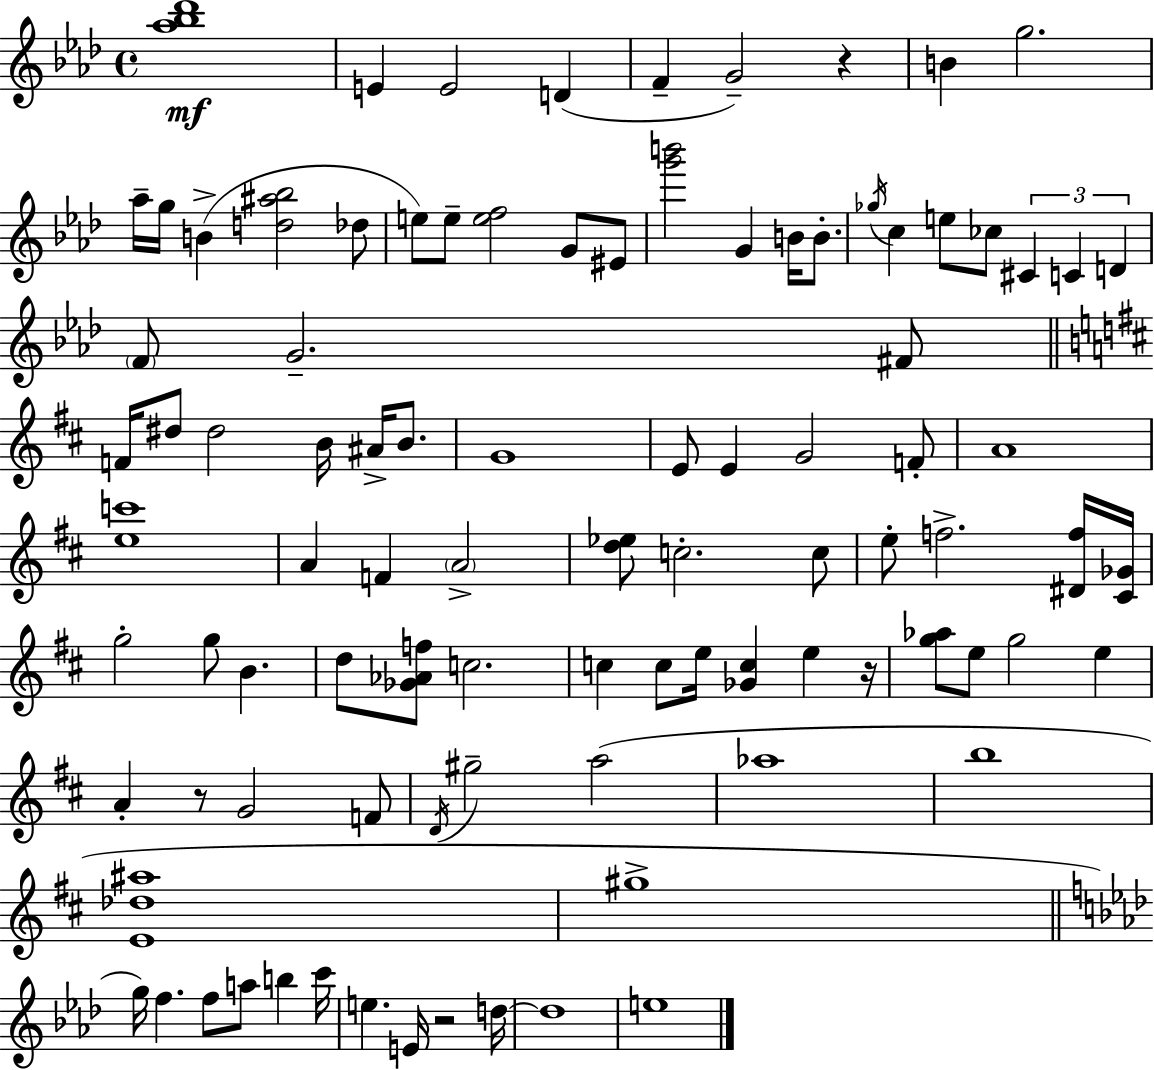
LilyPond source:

{
  \clef treble
  \time 4/4
  \defaultTimeSignature
  \key f \minor
  <aes'' bes'' des'''>1\mf | e'4 e'2 d'4( | f'4-- g'2--) r4 | b'4 g''2. | \break aes''16-- g''16 b'4->( <d'' ais'' bes''>2 des''8 | e''8) e''8-- <e'' f''>2 g'8 eis'8 | <g''' b'''>2 g'4 b'16 b'8.-. | \acciaccatura { ges''16 } c''4 e''8 ces''8 \tuplet 3/2 { cis'4 c'4 d'4 } | \break \parenthesize f'8 g'2.-- fis'8 | \bar "||" \break \key d \major f'16 dis''8 dis''2 b'16 ais'16-> b'8. | g'1 | e'8 e'4 g'2 f'8-. | a'1 | \break <e'' c'''>1 | a'4 f'4 \parenthesize a'2-> | <d'' ees''>8 c''2.-. c''8 | e''8-. f''2.-> <dis' f''>16 <cis' ges'>16 | \break g''2-. g''8 b'4. | d''8 <ges' aes' f''>8 c''2. | c''4 c''8 e''16 <ges' c''>4 e''4 r16 | <g'' aes''>8 e''8 g''2 e''4 | \break a'4-. r8 g'2 f'8 | \acciaccatura { d'16 } gis''2-- a''2( | aes''1 | b''1 | \break <e' des'' ais''>1 | gis''1-> | \bar "||" \break \key f \minor g''16) f''4. f''8 a''8 b''4 c'''16 | e''4. e'16 r2 d''16~ | d''1 | e''1 | \break \bar "|."
}